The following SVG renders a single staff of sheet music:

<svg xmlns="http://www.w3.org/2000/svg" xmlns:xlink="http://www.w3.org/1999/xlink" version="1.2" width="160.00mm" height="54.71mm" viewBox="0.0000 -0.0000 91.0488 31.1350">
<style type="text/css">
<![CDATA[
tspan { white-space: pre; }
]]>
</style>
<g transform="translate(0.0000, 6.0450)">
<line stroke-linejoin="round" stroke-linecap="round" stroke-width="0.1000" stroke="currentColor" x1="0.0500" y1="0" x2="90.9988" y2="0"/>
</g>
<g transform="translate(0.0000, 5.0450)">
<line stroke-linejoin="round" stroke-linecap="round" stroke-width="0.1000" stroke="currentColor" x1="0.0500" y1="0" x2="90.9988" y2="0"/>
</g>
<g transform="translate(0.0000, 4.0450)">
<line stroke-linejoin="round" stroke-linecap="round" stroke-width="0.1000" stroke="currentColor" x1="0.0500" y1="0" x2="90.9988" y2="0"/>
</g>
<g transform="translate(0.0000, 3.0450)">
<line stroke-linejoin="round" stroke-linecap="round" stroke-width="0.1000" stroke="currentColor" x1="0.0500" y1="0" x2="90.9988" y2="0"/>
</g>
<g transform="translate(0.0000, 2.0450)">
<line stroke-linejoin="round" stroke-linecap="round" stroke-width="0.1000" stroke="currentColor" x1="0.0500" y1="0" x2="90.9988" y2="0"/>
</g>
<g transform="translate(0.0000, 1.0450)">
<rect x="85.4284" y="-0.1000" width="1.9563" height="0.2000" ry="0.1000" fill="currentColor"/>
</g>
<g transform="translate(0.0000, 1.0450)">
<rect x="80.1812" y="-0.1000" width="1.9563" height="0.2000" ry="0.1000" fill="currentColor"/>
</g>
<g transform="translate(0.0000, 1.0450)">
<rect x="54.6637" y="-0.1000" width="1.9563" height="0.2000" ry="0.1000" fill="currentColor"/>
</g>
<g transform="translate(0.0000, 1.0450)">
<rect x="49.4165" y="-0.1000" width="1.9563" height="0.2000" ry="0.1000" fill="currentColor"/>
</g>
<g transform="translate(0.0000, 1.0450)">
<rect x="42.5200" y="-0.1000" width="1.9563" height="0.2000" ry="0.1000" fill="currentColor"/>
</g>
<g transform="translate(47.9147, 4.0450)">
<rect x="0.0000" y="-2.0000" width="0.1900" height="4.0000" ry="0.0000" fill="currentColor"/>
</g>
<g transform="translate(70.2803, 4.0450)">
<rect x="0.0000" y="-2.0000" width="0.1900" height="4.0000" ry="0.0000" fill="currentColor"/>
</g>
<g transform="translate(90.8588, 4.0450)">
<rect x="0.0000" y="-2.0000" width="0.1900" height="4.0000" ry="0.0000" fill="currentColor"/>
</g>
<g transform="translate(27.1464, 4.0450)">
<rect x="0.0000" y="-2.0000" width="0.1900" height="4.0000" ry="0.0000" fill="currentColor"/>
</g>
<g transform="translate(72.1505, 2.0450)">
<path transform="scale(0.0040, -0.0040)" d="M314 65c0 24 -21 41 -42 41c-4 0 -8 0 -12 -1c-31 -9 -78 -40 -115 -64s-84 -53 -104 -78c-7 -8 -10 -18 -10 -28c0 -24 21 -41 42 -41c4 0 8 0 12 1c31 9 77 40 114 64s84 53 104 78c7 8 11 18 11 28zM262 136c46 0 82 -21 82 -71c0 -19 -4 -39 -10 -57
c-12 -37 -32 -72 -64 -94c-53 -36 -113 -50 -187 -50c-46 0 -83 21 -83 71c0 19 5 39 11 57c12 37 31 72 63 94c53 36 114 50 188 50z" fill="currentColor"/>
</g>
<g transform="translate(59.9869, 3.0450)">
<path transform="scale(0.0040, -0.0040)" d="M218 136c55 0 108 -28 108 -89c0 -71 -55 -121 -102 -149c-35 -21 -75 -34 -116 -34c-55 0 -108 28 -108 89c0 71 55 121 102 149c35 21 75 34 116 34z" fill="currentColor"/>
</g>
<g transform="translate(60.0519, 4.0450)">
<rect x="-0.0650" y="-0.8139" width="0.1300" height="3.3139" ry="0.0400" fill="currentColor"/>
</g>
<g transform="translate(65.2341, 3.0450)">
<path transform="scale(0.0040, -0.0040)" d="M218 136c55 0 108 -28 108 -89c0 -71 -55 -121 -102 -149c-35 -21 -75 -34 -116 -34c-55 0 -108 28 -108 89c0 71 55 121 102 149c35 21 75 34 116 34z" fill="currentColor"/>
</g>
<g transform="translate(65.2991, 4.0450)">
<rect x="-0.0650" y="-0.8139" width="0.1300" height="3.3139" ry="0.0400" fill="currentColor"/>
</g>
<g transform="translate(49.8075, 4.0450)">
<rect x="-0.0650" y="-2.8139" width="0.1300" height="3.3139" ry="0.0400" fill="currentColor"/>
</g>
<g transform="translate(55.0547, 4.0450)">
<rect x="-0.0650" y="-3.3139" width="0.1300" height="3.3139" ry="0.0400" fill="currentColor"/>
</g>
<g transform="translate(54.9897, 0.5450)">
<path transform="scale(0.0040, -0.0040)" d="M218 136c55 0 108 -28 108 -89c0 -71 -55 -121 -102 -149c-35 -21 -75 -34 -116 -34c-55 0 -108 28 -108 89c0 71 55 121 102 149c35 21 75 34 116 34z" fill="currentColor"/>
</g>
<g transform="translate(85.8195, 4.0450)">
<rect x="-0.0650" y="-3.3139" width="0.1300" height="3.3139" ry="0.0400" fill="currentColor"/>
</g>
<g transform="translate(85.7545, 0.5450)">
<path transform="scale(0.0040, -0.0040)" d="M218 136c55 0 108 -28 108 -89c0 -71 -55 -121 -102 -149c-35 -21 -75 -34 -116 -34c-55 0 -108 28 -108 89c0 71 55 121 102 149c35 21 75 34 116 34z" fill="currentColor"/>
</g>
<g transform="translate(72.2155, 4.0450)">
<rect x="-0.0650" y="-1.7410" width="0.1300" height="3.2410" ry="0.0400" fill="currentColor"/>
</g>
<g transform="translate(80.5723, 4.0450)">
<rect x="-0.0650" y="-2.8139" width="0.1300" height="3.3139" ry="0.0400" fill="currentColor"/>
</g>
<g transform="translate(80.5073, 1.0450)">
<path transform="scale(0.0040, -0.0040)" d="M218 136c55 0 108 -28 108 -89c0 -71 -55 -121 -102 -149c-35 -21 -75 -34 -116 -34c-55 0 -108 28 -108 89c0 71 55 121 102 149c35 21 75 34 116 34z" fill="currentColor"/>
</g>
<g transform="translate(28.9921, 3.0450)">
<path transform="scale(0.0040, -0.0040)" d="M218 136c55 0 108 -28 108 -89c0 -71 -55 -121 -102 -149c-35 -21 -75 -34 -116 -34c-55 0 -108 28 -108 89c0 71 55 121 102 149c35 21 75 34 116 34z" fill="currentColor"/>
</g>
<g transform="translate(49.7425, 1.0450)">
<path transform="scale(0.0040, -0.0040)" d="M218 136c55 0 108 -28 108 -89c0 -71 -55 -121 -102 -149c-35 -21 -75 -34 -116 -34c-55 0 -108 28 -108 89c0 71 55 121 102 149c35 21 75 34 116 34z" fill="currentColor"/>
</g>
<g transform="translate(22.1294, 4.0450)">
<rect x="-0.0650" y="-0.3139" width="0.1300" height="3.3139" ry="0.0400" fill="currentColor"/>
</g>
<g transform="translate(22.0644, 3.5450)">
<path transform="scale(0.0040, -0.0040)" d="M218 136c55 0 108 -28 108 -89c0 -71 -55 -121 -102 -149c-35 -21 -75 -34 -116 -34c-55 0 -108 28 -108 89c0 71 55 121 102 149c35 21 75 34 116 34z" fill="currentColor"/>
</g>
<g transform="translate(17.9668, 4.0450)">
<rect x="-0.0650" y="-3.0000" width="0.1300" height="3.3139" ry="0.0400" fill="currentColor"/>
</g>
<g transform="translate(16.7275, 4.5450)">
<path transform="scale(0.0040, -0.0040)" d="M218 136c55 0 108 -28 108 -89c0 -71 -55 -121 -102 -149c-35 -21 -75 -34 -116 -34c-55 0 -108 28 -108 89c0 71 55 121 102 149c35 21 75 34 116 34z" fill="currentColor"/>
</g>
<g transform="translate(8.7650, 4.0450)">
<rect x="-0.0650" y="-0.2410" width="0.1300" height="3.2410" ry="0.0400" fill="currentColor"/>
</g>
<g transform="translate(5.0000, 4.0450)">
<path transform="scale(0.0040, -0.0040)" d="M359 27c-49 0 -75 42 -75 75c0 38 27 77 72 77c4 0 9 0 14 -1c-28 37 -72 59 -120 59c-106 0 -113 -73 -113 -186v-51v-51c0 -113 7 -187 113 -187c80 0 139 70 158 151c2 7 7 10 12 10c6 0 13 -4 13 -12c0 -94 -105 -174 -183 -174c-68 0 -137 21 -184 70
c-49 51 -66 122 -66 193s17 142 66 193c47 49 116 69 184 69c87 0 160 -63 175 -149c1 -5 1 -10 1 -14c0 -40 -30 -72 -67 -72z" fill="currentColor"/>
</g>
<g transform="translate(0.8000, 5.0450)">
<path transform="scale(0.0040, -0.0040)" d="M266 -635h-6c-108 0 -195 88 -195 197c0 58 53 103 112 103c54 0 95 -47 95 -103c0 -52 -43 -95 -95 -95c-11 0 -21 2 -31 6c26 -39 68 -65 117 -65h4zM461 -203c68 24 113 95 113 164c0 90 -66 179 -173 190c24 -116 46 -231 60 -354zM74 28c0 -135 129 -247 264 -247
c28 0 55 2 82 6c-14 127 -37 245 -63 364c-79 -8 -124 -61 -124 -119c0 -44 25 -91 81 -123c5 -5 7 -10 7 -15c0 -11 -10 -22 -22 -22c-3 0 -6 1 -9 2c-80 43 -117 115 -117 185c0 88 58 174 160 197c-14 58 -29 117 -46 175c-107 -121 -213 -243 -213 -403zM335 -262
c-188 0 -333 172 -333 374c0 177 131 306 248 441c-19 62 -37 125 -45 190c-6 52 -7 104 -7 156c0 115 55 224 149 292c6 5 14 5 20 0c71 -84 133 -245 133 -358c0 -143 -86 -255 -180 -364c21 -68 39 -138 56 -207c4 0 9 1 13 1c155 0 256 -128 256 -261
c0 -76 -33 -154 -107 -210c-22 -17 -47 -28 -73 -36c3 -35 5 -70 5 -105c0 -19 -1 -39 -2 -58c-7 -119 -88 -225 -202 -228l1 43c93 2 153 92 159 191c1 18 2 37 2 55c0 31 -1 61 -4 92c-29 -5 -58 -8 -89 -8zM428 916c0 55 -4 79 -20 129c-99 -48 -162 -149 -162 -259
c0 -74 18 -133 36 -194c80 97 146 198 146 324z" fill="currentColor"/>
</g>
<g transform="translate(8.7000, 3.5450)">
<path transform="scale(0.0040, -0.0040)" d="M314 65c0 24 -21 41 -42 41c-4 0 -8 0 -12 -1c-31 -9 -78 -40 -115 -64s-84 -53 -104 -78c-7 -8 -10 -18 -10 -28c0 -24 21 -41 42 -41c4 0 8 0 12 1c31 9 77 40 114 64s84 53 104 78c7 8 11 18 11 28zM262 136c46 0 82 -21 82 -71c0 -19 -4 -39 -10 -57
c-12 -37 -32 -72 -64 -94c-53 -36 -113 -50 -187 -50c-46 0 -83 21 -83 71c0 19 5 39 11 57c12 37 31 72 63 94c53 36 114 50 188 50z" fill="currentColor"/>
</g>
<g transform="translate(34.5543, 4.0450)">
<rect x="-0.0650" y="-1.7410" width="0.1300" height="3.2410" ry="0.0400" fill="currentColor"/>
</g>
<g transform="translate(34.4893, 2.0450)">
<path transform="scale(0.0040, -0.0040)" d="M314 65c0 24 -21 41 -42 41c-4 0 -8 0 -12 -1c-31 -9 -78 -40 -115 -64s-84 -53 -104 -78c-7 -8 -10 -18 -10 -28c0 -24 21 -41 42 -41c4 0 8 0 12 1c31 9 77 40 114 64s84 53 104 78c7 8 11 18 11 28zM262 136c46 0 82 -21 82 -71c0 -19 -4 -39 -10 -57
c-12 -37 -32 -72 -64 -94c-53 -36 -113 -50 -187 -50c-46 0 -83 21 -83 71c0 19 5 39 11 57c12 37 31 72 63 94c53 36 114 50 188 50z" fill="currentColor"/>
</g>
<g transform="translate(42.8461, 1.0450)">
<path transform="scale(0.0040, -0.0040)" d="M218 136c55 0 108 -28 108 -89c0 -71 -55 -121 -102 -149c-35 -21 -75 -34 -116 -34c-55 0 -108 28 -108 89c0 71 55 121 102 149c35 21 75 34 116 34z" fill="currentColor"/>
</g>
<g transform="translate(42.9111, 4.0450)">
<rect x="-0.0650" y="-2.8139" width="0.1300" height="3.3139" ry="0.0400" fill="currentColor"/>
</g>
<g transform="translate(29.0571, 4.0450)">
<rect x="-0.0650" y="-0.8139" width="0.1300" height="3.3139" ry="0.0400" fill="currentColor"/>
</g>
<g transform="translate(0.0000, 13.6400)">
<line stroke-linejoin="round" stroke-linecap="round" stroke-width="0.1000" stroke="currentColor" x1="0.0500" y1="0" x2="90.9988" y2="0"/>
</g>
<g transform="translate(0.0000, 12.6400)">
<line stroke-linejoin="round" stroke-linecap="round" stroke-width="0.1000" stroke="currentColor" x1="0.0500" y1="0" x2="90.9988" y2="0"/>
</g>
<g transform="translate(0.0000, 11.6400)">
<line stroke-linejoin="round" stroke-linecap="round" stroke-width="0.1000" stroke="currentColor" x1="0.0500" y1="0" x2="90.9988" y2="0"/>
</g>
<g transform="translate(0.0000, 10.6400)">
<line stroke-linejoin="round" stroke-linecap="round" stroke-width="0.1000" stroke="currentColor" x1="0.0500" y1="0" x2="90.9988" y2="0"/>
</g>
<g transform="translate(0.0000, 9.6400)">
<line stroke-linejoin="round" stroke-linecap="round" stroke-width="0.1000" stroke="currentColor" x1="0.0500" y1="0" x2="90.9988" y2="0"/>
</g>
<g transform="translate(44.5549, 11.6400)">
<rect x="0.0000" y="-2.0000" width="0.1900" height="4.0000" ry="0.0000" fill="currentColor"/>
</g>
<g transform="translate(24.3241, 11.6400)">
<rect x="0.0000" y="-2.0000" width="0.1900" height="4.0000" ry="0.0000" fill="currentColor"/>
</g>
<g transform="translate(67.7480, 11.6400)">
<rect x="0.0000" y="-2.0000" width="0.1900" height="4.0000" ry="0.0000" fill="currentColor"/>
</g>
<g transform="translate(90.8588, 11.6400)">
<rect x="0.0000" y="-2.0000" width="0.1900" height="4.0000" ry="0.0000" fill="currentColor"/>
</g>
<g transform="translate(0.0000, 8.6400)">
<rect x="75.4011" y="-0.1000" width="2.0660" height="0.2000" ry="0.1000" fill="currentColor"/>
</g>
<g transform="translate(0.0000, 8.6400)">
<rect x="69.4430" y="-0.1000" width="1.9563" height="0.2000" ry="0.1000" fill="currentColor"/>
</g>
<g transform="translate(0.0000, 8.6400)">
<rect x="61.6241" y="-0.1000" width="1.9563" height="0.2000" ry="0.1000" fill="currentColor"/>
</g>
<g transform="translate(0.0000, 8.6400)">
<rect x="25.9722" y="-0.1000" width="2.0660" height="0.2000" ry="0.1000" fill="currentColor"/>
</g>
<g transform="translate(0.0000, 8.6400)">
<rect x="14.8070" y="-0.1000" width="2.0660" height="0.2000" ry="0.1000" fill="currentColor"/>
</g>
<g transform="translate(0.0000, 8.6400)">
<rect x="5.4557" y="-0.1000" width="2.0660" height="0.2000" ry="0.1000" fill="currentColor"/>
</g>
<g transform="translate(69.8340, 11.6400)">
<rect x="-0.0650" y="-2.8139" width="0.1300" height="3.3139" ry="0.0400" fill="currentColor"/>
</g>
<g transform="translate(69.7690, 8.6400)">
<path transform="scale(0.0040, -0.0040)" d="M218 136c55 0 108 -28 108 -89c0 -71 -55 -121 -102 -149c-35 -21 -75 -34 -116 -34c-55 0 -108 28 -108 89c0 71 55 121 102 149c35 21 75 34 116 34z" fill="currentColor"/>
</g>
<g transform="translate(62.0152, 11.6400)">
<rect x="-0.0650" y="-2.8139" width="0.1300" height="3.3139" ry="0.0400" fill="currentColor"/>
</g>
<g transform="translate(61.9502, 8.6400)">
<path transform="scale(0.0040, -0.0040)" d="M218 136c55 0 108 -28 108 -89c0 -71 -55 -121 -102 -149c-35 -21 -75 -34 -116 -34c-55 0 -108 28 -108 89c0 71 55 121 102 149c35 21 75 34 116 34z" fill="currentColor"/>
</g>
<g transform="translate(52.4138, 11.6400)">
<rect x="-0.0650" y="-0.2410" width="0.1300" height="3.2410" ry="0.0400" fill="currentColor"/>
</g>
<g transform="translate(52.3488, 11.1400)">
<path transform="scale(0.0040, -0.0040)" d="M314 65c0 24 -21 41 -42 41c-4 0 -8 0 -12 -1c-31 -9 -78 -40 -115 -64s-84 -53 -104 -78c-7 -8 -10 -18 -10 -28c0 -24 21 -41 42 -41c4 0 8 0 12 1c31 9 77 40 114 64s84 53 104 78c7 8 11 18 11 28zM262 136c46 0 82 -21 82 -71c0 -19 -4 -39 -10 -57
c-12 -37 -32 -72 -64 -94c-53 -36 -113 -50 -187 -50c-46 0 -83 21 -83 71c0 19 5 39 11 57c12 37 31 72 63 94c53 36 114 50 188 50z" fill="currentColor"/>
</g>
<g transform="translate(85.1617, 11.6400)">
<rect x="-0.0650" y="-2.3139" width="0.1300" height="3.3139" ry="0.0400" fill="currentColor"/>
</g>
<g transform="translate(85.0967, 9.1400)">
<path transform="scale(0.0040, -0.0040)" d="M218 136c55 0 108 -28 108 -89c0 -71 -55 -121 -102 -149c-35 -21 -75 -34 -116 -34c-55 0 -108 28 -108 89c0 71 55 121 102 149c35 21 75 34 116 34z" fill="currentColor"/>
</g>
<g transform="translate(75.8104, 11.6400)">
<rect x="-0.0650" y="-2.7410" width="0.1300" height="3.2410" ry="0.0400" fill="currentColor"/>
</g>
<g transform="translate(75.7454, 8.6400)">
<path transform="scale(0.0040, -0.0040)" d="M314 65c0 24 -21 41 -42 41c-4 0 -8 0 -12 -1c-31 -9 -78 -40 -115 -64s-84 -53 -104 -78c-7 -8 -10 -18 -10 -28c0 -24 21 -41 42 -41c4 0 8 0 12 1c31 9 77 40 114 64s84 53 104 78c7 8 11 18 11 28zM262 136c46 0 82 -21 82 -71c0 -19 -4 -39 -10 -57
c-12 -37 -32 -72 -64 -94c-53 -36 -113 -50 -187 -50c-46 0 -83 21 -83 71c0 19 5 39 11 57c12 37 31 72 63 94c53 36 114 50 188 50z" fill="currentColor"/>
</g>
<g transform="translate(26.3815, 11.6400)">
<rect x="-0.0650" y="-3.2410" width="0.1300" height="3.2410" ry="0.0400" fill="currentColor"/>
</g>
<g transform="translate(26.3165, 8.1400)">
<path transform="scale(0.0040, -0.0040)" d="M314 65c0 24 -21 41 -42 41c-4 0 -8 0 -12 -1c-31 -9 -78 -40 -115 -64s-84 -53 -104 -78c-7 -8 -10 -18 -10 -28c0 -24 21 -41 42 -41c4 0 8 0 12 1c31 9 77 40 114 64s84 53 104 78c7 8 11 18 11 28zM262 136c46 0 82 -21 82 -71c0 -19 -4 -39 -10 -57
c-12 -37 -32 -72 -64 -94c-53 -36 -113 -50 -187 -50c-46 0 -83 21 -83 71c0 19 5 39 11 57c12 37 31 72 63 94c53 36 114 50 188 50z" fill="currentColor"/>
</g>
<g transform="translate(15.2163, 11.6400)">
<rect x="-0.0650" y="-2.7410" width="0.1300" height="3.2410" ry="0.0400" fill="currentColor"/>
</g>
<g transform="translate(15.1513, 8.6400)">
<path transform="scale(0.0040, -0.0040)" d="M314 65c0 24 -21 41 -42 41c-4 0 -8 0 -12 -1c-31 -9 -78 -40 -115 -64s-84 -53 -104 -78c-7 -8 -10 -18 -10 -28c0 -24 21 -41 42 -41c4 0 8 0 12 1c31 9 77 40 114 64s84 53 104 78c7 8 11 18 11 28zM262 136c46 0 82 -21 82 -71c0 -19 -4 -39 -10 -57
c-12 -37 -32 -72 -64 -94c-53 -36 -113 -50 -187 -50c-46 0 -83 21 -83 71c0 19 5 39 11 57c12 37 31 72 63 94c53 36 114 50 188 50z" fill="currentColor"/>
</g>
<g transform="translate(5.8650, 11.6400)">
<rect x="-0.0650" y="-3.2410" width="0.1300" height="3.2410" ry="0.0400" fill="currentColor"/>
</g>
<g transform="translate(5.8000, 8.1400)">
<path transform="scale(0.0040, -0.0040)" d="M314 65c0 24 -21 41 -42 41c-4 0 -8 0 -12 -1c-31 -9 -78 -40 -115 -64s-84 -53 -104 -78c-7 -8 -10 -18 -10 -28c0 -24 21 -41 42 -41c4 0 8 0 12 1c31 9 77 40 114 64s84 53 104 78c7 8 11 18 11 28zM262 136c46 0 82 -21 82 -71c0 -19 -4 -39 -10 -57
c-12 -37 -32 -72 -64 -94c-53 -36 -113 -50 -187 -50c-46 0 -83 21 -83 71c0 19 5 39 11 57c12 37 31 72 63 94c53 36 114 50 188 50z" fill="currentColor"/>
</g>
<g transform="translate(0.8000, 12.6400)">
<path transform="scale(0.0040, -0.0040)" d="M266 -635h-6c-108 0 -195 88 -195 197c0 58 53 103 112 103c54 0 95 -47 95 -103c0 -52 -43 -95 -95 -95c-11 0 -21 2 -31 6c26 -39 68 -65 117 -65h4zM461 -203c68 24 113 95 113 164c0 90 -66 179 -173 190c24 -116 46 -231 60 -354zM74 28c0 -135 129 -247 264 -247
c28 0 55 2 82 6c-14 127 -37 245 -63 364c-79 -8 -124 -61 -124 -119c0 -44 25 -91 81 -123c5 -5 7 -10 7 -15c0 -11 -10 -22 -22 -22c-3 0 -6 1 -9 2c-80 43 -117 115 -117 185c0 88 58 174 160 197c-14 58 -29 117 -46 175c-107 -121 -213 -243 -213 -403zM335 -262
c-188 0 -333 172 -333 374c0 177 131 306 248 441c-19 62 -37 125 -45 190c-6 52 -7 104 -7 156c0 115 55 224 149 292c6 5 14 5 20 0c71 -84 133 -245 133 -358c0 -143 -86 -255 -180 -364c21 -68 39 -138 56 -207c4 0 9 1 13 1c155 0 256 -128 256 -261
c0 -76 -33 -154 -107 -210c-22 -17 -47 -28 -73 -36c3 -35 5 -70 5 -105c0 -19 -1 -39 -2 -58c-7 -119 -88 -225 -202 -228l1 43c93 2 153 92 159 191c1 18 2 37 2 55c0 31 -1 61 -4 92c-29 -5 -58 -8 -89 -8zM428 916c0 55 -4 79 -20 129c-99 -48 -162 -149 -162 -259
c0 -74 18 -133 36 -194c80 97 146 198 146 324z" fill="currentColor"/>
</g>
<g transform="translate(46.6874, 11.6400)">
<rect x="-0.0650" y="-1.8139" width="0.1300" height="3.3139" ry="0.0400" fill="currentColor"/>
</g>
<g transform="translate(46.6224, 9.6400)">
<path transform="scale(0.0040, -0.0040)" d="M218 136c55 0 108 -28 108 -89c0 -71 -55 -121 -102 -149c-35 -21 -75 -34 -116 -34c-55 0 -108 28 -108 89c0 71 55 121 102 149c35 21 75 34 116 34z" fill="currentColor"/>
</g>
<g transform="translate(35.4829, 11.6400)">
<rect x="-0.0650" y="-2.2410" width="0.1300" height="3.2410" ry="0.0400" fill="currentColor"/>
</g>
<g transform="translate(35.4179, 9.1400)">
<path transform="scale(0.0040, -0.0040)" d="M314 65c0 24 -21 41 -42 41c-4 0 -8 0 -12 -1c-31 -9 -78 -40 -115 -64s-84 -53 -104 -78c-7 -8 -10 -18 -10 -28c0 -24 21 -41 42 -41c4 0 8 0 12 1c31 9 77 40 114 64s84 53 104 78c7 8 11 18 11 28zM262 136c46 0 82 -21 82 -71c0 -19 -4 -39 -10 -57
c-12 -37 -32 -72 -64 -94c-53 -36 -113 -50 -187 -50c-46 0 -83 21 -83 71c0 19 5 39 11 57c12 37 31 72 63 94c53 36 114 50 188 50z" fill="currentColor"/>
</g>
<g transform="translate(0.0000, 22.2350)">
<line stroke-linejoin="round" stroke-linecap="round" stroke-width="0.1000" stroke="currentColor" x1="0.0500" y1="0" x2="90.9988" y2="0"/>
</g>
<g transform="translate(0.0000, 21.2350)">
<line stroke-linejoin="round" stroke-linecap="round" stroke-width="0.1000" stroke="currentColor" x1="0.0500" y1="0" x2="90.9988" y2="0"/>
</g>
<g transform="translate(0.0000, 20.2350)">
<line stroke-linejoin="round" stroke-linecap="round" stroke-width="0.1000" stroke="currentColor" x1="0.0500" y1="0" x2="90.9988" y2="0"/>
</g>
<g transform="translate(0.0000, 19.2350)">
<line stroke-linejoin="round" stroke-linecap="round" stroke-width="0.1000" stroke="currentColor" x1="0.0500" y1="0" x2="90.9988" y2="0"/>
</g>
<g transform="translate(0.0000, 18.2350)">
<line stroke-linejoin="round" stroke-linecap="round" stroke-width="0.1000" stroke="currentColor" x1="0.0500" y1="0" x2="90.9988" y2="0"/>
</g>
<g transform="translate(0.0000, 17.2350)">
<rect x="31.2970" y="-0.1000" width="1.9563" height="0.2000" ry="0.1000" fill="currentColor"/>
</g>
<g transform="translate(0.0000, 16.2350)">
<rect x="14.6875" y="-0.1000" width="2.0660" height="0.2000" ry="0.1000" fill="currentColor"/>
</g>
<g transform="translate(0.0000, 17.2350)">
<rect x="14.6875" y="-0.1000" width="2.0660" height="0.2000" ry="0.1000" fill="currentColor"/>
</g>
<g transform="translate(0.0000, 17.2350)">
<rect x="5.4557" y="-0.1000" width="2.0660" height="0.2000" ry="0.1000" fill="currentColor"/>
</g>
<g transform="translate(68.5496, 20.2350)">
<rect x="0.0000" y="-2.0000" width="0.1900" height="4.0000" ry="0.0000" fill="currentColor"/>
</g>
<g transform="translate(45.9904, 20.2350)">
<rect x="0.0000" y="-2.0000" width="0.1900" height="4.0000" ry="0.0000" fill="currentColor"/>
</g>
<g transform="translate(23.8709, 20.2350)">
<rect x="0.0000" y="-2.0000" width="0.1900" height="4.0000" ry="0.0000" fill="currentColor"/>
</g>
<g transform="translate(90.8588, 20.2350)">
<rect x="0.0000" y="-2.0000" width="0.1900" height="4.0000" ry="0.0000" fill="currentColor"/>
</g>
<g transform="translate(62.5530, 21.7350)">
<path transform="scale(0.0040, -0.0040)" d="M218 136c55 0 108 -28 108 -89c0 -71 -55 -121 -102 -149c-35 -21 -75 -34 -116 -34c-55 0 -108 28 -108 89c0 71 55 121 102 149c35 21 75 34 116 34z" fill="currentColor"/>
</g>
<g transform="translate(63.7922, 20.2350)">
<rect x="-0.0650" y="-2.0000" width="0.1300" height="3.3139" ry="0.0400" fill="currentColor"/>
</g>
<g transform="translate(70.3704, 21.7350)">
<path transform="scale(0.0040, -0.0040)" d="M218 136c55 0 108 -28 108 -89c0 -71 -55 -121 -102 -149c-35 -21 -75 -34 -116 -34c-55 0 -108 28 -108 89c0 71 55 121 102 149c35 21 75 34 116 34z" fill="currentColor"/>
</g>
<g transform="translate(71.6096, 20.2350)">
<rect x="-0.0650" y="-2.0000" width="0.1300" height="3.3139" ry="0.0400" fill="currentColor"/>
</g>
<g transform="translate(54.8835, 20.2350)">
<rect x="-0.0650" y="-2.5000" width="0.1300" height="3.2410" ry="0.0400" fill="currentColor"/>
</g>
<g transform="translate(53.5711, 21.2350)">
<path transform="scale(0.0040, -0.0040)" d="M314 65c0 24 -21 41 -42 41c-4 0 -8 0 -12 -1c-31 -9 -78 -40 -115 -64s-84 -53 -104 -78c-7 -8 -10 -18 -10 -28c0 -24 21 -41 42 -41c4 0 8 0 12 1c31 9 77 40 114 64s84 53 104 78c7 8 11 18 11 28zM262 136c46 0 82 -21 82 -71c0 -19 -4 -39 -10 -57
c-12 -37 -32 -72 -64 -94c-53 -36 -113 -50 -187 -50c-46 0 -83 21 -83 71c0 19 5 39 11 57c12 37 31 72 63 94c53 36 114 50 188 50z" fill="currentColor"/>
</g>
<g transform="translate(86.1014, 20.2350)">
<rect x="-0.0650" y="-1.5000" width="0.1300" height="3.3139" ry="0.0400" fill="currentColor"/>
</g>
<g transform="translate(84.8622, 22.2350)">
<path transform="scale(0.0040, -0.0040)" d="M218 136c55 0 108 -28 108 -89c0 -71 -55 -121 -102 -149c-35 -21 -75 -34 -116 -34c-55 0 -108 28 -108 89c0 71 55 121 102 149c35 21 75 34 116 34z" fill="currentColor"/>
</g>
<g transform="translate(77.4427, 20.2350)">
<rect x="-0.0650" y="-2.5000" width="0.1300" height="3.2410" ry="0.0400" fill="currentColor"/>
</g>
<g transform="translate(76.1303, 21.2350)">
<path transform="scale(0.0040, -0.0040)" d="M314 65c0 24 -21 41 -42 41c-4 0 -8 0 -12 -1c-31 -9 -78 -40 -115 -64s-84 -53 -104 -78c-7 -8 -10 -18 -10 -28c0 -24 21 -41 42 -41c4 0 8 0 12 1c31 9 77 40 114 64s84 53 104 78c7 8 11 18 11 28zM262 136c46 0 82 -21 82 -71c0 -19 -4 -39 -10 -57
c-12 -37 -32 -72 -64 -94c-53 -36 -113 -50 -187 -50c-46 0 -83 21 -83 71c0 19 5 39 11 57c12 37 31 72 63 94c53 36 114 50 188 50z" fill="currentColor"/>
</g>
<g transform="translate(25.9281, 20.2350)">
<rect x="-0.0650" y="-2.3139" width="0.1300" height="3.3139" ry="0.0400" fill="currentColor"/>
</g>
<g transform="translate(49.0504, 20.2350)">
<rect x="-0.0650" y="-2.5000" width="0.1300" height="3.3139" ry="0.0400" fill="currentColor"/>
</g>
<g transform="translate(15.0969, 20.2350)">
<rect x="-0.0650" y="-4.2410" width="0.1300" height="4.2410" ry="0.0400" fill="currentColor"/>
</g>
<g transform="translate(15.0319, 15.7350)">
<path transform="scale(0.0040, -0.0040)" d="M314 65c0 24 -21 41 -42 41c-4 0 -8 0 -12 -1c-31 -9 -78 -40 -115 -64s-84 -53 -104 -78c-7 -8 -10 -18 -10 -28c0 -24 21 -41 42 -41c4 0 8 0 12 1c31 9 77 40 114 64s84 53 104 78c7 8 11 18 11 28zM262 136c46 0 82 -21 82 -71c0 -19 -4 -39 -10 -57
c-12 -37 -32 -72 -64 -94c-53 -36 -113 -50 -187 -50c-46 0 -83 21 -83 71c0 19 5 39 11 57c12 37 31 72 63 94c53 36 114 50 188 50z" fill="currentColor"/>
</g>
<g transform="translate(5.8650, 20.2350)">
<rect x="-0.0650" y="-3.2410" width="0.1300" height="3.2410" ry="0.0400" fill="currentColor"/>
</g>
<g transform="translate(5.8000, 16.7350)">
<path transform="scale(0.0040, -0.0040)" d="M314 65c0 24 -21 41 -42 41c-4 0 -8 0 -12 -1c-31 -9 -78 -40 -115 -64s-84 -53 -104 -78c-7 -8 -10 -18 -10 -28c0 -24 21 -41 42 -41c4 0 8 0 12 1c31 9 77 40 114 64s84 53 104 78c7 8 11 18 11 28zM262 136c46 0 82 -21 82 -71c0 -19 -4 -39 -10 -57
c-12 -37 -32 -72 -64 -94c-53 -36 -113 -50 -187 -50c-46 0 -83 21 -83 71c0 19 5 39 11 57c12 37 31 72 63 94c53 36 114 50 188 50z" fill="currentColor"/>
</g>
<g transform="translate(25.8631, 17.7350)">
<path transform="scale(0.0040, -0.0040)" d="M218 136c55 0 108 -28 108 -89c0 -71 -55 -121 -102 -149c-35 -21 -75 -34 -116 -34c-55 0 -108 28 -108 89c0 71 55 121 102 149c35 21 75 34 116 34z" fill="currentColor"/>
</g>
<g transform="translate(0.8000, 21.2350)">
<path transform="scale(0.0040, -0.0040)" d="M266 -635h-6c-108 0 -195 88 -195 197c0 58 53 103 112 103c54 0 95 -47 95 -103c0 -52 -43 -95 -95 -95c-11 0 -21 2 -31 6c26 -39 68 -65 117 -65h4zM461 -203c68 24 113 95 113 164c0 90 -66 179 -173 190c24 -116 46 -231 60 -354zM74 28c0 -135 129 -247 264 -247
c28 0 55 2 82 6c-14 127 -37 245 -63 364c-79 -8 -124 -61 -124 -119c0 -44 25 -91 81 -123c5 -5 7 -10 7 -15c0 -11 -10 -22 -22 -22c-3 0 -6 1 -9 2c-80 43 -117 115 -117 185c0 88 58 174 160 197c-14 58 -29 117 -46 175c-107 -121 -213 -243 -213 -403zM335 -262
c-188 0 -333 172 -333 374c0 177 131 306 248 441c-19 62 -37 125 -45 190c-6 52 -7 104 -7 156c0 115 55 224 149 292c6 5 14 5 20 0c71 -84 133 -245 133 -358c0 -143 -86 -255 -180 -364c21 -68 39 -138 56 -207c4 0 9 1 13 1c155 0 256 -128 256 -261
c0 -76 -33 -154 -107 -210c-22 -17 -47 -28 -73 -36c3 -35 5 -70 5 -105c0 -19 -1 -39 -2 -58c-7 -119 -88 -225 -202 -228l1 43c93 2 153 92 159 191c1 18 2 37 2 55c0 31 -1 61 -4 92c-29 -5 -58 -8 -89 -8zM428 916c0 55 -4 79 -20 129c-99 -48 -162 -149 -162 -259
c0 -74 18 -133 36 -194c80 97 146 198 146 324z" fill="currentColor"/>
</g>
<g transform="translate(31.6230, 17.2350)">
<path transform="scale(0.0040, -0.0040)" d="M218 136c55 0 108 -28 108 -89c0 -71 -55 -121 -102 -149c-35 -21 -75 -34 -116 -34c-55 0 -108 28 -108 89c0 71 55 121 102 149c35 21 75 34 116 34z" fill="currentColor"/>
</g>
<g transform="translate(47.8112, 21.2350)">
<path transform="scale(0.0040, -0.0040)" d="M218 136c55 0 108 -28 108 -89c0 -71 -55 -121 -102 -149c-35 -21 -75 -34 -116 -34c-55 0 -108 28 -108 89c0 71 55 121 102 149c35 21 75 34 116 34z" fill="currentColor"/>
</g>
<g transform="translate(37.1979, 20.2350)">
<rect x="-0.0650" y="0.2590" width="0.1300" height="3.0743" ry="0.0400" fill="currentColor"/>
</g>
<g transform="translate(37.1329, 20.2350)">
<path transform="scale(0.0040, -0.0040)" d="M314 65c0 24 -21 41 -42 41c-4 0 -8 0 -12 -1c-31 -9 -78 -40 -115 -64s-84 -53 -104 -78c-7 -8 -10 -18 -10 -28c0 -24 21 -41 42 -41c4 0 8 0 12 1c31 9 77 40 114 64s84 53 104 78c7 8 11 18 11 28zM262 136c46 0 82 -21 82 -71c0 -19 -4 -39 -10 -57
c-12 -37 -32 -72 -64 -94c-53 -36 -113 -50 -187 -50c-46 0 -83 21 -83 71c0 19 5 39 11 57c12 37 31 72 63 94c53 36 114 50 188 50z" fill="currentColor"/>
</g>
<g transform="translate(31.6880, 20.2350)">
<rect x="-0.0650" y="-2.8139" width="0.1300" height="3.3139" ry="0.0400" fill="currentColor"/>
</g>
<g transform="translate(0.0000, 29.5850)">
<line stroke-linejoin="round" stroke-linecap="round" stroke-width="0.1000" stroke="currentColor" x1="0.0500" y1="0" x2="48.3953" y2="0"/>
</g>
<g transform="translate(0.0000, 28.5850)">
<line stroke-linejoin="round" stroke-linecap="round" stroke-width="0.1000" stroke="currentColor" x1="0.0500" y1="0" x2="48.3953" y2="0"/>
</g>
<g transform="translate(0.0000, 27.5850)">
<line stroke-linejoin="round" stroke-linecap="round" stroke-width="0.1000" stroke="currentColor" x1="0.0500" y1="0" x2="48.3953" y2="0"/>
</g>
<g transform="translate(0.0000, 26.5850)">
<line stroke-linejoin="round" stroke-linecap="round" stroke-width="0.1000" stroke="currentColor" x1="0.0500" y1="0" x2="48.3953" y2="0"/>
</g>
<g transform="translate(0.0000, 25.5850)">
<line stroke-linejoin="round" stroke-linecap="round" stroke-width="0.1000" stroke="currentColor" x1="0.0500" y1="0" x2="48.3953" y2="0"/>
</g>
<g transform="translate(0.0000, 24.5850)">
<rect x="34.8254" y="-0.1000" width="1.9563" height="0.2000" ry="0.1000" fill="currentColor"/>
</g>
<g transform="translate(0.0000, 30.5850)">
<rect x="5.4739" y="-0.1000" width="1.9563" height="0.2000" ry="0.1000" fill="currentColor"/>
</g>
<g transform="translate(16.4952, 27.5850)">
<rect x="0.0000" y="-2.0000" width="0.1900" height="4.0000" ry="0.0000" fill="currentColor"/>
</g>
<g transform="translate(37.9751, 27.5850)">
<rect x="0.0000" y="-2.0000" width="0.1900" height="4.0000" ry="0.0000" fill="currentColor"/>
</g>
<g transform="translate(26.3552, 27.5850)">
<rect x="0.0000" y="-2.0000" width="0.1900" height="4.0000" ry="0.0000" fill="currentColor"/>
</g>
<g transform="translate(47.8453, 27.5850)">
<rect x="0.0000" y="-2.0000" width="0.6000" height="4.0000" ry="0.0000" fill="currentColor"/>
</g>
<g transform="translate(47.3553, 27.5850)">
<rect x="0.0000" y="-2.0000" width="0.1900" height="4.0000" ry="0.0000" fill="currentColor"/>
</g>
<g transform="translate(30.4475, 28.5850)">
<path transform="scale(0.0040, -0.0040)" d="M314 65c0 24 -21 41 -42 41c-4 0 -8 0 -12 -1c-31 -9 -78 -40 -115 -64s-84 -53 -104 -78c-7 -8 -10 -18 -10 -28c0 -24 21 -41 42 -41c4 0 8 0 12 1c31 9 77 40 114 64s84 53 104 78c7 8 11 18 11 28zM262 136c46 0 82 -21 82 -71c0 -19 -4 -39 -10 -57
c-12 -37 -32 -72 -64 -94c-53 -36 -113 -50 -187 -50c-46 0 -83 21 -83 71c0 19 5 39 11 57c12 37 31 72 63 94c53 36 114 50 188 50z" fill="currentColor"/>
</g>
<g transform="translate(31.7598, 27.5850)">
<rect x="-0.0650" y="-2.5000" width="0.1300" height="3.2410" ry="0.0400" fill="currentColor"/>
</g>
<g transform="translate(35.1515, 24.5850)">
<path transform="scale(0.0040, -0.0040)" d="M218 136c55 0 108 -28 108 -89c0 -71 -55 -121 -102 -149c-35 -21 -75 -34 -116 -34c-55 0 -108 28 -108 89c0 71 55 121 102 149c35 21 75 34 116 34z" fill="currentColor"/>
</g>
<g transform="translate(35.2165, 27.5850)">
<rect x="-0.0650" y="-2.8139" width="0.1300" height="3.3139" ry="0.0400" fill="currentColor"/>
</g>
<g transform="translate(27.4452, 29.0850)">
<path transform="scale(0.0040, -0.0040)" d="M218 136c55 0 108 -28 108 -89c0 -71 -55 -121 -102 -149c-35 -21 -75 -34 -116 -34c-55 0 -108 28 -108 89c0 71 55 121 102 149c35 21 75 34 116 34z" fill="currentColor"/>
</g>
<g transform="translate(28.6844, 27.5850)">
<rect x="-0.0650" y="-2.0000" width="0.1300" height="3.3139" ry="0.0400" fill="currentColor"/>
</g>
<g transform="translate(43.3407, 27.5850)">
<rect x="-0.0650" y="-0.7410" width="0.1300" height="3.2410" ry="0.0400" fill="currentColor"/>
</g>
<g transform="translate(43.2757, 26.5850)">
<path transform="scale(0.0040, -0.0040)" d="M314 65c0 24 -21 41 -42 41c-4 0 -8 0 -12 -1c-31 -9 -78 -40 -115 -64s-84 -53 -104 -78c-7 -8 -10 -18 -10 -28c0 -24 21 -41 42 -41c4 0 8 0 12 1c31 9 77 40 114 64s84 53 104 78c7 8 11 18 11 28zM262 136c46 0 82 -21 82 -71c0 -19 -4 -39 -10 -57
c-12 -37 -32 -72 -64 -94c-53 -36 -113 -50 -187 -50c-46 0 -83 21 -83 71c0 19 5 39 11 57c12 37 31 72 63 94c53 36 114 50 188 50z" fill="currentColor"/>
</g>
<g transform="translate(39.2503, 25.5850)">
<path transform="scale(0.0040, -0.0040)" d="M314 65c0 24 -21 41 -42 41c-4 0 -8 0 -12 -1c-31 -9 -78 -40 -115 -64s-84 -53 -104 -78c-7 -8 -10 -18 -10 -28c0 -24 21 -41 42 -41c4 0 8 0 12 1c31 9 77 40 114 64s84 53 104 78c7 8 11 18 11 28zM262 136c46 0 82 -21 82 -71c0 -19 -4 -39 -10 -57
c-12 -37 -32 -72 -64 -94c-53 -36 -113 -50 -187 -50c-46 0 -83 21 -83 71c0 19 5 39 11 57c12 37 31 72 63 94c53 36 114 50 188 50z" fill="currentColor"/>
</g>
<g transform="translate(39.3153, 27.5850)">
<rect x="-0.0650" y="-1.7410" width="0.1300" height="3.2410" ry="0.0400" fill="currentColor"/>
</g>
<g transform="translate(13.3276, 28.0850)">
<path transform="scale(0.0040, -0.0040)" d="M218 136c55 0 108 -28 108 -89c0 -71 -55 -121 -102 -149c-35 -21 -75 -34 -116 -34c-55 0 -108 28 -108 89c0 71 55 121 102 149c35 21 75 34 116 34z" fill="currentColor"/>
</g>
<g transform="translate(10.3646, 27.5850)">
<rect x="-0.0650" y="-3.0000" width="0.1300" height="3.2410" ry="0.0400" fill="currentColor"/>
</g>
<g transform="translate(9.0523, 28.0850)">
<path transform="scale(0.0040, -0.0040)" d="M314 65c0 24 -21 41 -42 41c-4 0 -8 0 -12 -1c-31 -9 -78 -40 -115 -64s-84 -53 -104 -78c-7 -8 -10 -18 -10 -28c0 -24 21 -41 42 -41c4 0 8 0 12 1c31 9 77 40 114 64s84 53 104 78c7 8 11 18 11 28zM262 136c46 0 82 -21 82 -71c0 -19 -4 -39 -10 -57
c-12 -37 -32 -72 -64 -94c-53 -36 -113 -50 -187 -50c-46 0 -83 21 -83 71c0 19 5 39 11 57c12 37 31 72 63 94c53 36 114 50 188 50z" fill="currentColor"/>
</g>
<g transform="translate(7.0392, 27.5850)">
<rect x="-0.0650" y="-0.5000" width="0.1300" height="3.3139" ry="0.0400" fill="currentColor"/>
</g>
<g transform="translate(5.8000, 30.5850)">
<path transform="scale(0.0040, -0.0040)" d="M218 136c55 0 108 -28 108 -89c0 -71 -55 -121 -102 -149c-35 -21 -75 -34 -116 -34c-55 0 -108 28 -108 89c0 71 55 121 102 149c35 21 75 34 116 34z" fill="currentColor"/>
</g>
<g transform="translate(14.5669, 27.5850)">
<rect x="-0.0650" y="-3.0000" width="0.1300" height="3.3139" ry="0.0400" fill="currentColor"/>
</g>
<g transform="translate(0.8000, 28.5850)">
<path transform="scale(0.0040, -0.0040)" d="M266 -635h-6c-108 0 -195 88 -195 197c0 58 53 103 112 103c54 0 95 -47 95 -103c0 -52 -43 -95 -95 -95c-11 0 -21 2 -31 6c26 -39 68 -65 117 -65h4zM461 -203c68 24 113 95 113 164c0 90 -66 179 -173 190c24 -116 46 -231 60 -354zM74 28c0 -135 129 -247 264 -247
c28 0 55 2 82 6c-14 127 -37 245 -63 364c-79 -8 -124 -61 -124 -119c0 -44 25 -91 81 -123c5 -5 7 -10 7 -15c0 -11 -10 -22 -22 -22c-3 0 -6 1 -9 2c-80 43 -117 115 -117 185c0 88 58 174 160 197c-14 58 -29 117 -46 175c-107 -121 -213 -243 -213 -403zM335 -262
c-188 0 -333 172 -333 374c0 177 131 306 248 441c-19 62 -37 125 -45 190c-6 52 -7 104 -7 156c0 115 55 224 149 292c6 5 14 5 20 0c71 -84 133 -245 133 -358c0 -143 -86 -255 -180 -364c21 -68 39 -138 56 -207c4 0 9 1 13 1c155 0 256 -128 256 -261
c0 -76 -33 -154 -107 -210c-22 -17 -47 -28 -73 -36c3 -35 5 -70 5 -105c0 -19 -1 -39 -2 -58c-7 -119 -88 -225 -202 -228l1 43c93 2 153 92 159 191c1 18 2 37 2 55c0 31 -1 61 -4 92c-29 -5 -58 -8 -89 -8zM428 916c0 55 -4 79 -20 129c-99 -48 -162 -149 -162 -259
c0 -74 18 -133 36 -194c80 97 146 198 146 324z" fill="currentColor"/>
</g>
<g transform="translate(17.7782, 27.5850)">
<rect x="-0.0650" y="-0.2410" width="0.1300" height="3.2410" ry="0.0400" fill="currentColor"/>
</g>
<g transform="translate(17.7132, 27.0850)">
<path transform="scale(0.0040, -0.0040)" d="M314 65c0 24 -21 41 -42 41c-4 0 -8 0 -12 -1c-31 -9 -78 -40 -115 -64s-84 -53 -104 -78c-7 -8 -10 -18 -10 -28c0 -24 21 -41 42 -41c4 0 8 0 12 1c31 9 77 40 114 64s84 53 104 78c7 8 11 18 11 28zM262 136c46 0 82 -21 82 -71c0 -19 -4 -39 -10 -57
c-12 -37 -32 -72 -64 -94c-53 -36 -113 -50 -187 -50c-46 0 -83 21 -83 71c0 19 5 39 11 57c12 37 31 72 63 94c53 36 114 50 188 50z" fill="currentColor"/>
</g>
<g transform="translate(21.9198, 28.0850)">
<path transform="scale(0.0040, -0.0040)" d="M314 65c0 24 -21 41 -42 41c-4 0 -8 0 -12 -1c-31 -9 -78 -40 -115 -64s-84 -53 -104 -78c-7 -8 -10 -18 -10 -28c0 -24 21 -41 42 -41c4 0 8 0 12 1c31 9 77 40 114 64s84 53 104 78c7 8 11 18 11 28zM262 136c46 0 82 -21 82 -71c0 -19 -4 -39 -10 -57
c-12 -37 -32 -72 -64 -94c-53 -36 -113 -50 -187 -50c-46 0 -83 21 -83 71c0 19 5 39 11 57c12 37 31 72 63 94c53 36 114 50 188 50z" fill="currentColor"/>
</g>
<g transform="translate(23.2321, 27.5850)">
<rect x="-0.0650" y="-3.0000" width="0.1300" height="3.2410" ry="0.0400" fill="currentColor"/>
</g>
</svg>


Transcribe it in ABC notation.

X:1
T:
M:C
L:1/8
K:C
c4 A2 c2 | d2 f4 a2 | a2 b2 d2 d2 | f4 a2 b2 |
b4 a4 | b4 g4 | f2 c4 a2 | a2 a4 g2 |
b4 d'4 | g2 a2 B4 | G2 G4 F2 | F2 G4 E2 |
C2 A4 A2 | c4 A4 | F2 G4 a2 | f4 d4 |]